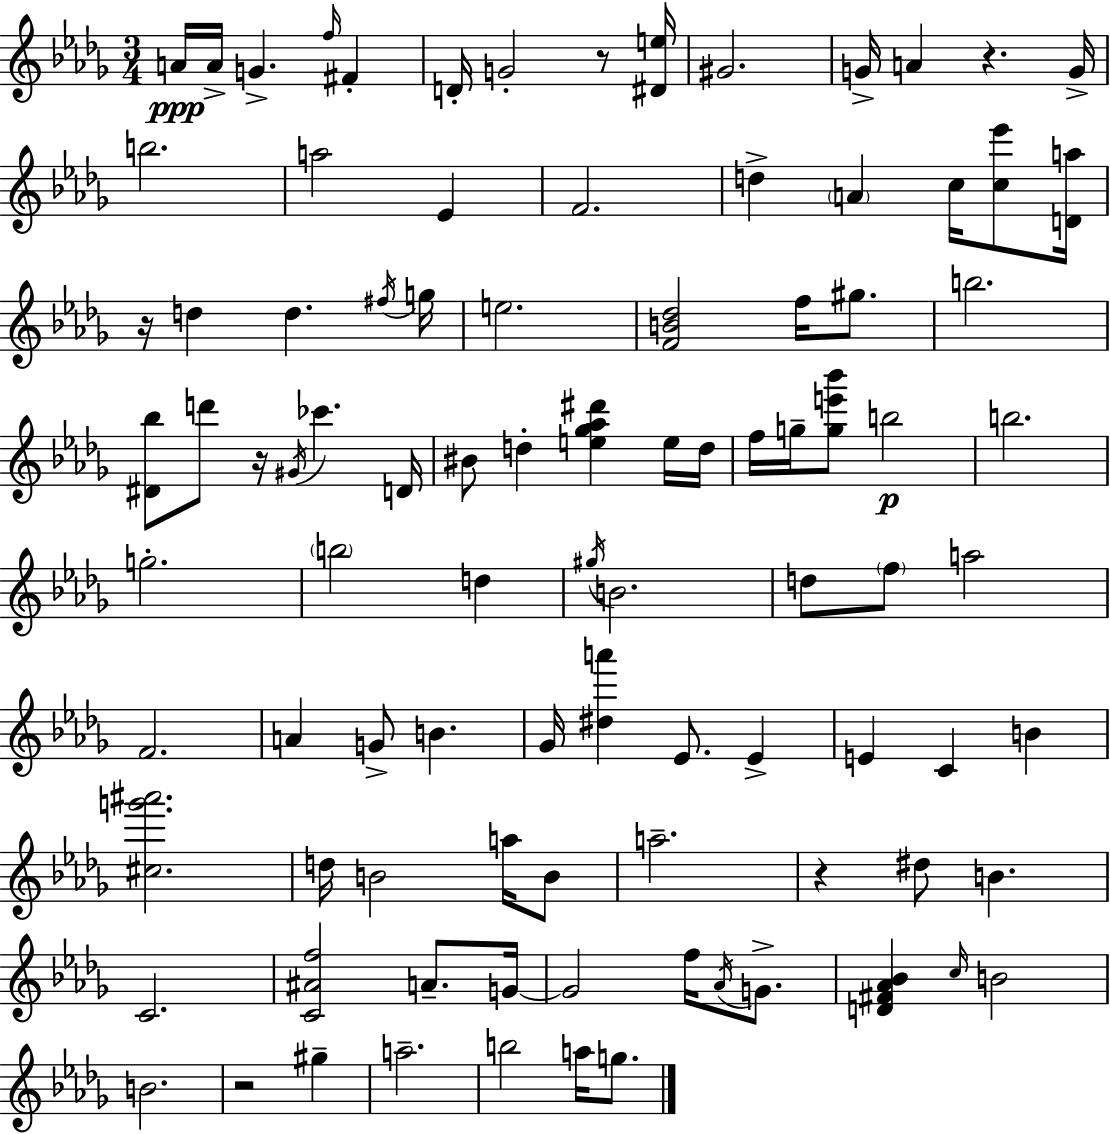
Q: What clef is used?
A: treble